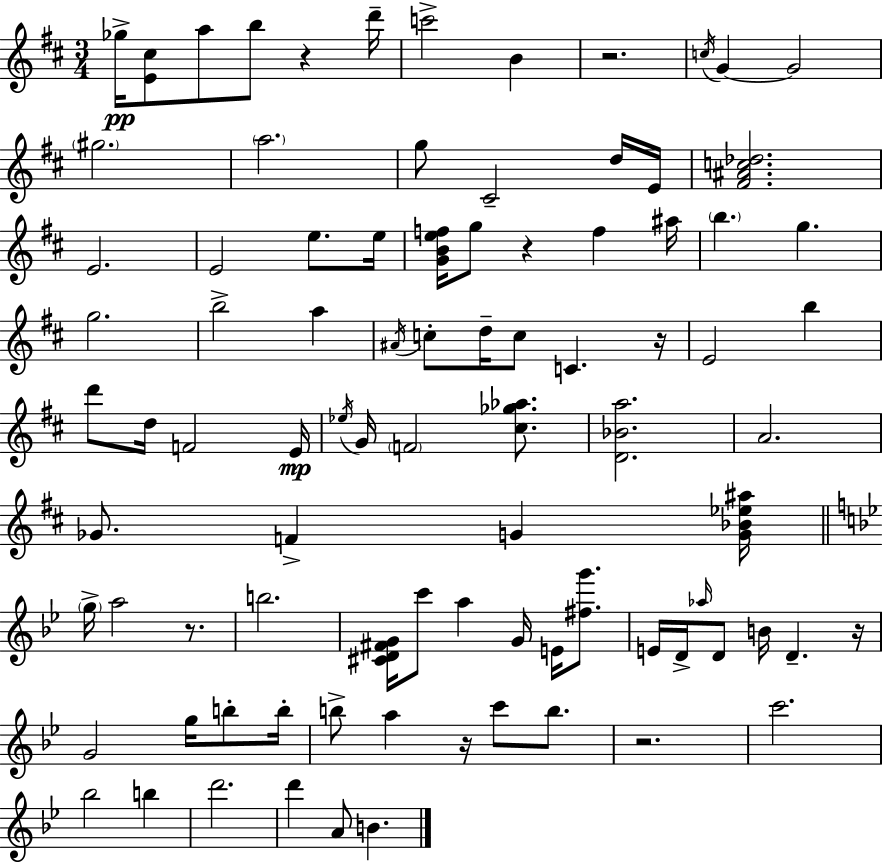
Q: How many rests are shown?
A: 8